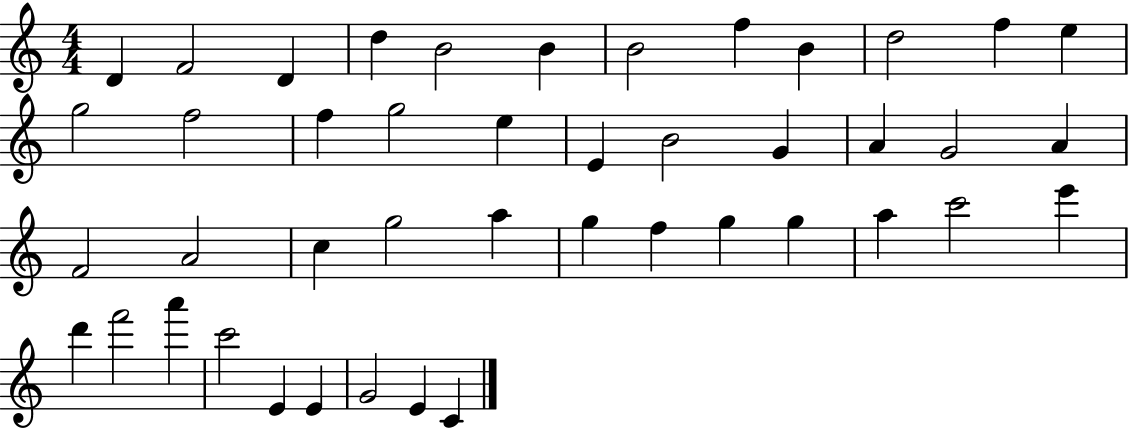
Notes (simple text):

D4/q F4/h D4/q D5/q B4/h B4/q B4/h F5/q B4/q D5/h F5/q E5/q G5/h F5/h F5/q G5/h E5/q E4/q B4/h G4/q A4/q G4/h A4/q F4/h A4/h C5/q G5/h A5/q G5/q F5/q G5/q G5/q A5/q C6/h E6/q D6/q F6/h A6/q C6/h E4/q E4/q G4/h E4/q C4/q